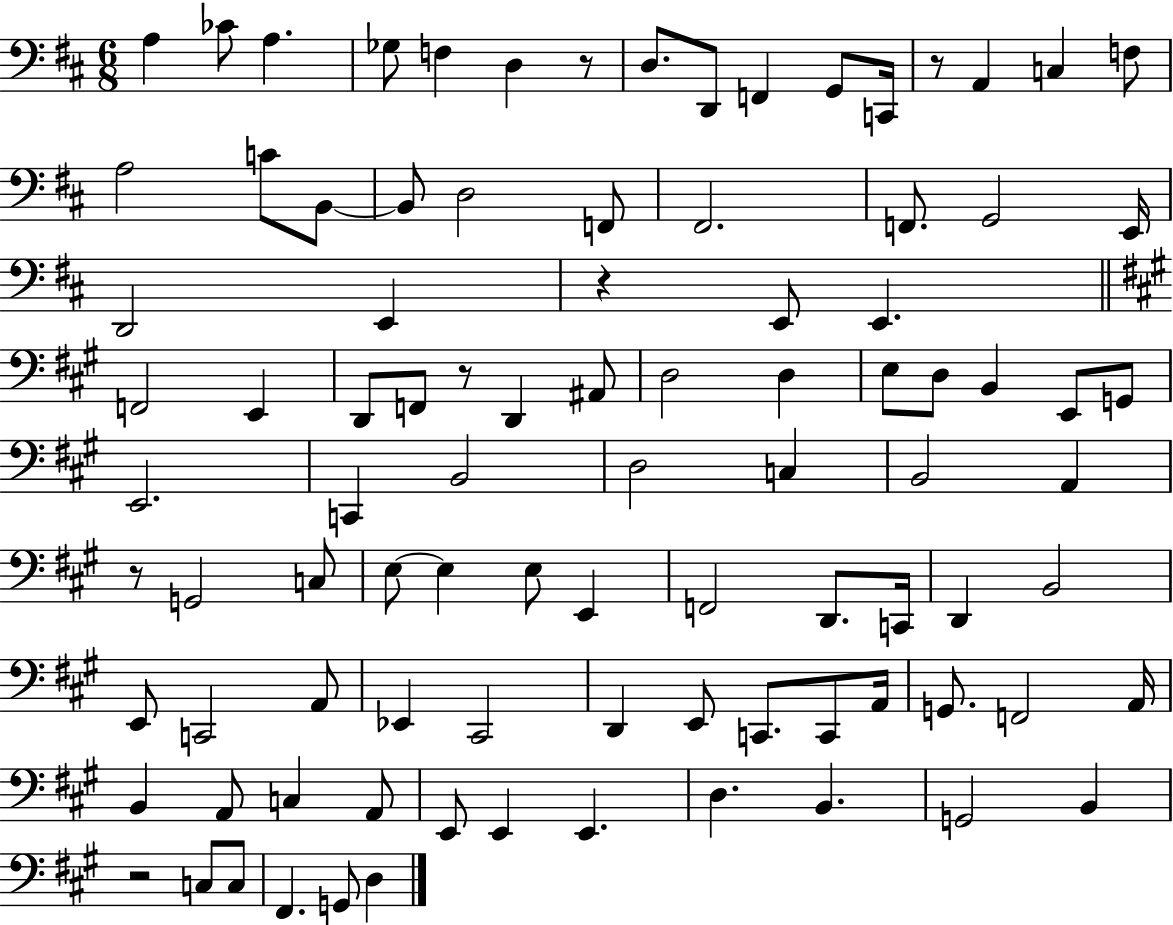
X:1
T:
M:6/8
L:1/8
K:D clef=bass
A,2 _C A,3 | _G, =F,2 D,2 z | D,3/2 D,, =F,,2 G,, =C,,/2 | z A,,2 =C,2 =F, |
A,4 =C B,,- | B,, D,4 =F,, | F,,6 | =F,,3/2 G,,4 E,,/2 |
D,,4 E,,2 | z2 E,, E,,3 ||
K:A clef=bass
=F,,4 E,,2 | D,, =F,, z D,,2 ^A,, | D,4 D,2 | E, D, B,,2 E,, =G,, |
E,,6 | =C,,2 B,,4 | D,4 =C,2 | B,,4 A,,2 |
z =G,,4 =C, | E,- E,2 E, E,,2 | =F,,4 D,,3/2 =C,,/2 | D,,2 B,,4 |
E,, =C,,4 A,, | _E,,2 C,,4 | D,,2 E,, =C,,3/2 =C,, A,,/2 | =G,,3/2 =F,,4 A,,/2 |
B,,2 A,, =C,2 A,, | E,, E,,2 E,,3 | D,3 B,,3 | =G,,4 B,,2 |
z4 =C, =C, | F,,3 =G,, D,2 |]